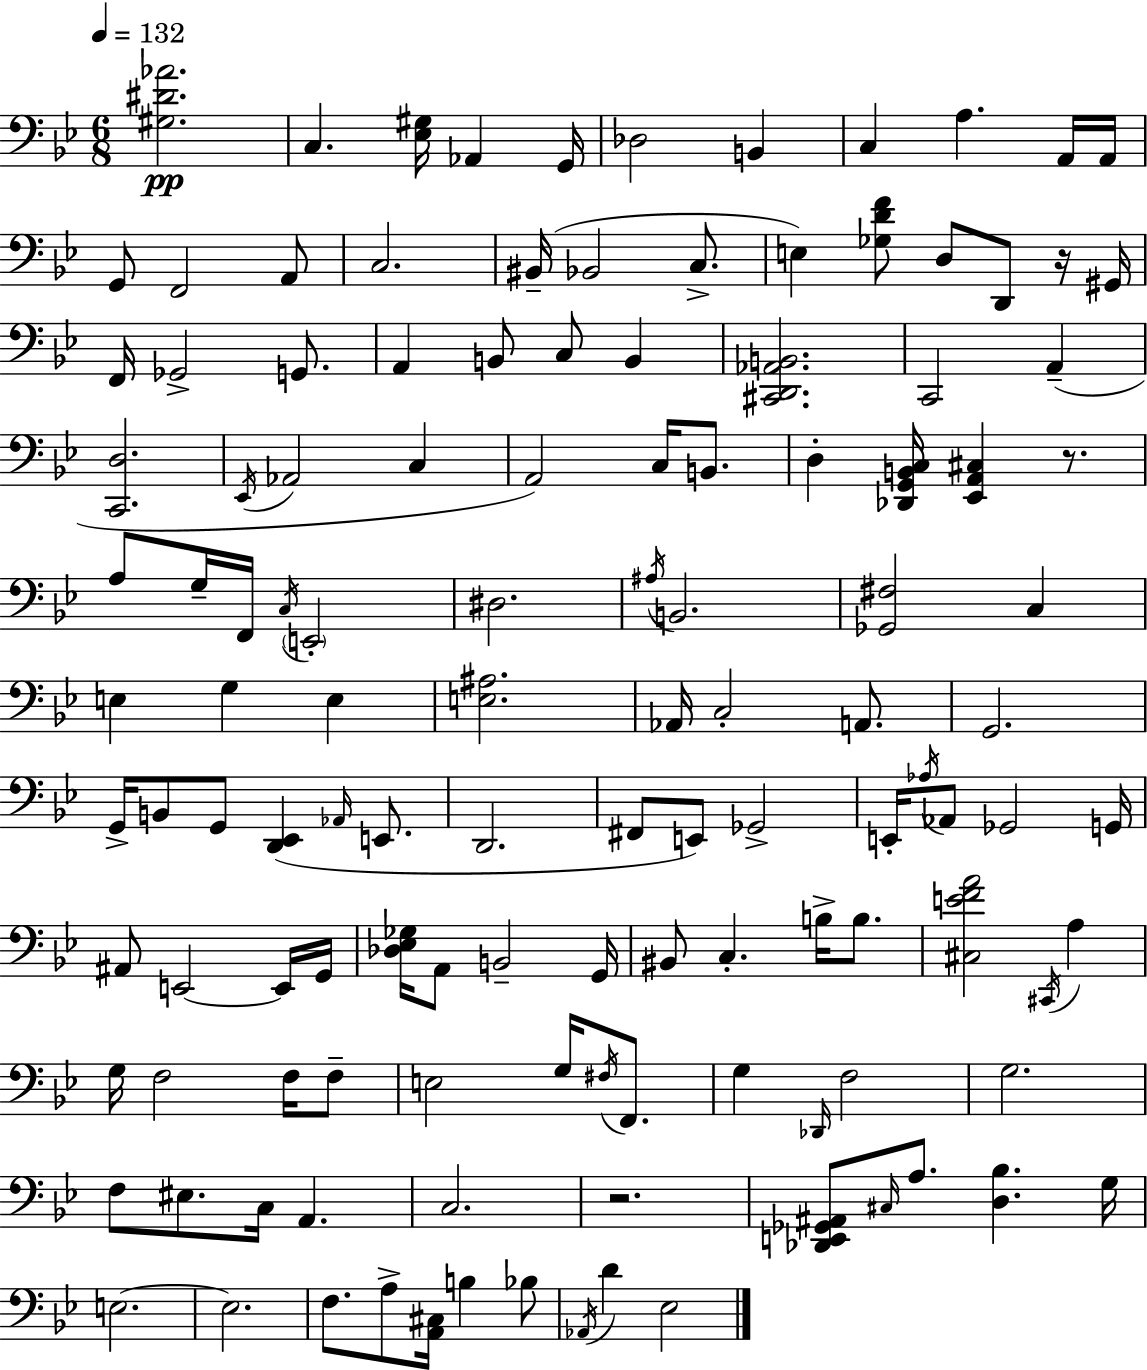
[G#3,D#4,Ab4]/h. C3/q. [Eb3,G#3]/s Ab2/q G2/s Db3/h B2/q C3/q A3/q. A2/s A2/s G2/e F2/h A2/e C3/h. B#2/s Bb2/h C3/e. E3/q [Gb3,D4,F4]/e D3/e D2/e R/s G#2/s F2/s Gb2/h G2/e. A2/q B2/e C3/e B2/q [C#2,D2,Ab2,B2]/h. C2/h A2/q [C2,D3]/h. {Eb2/s} Ab2/h C3/q A2/h C3/s B2/e. D3/q [Db2,G2,B2,C3]/s [Eb2,A2,C#3]/q R/e. A3/e G3/s F2/s {C3/s} E2/h D#3/h. {A#3/s} B2/h. [Gb2,F#3]/h C3/q E3/q G3/q E3/q [E3,A#3]/h. Ab2/s C3/h A2/e. G2/h. G2/s B2/e G2/e [D2,Eb2]/q {Ab2/s} E2/e. D2/h. F#2/e E2/e Gb2/h E2/s {Ab3/s} Ab2/e Gb2/h G2/s A#2/e E2/h E2/s G2/s [Db3,Eb3,Gb3]/s A2/e B2/h G2/s B#2/e C3/q. B3/s B3/e. [C#3,E4,F4,A4]/h {C#2/s} A3/q G3/s F3/h F3/s F3/e E3/h G3/s {F#3/s} F2/e. G3/q {Db2/s} F3/h G3/h. F3/e E#3/e. C3/s A2/q. C3/h. R/h. [Db2,E2,Gb2,A#2]/e {C#3/s} A3/e. [D3,Bb3]/q. G3/s E3/h. E3/h. F3/e. A3/e [A2,C#3]/s B3/q Bb3/e {Ab2/s} D4/q Eb3/h